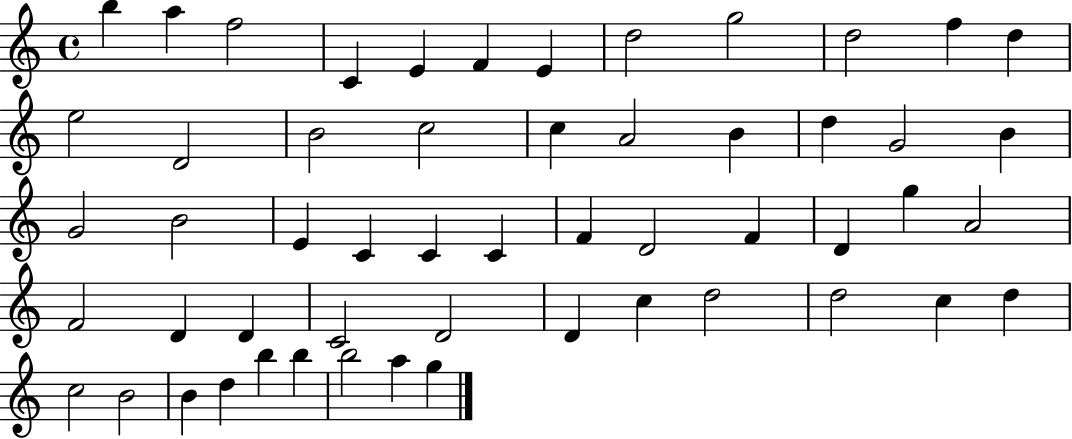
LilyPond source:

{
  \clef treble
  \time 4/4
  \defaultTimeSignature
  \key c \major
  b''4 a''4 f''2 | c'4 e'4 f'4 e'4 | d''2 g''2 | d''2 f''4 d''4 | \break e''2 d'2 | b'2 c''2 | c''4 a'2 b'4 | d''4 g'2 b'4 | \break g'2 b'2 | e'4 c'4 c'4 c'4 | f'4 d'2 f'4 | d'4 g''4 a'2 | \break f'2 d'4 d'4 | c'2 d'2 | d'4 c''4 d''2 | d''2 c''4 d''4 | \break c''2 b'2 | b'4 d''4 b''4 b''4 | b''2 a''4 g''4 | \bar "|."
}